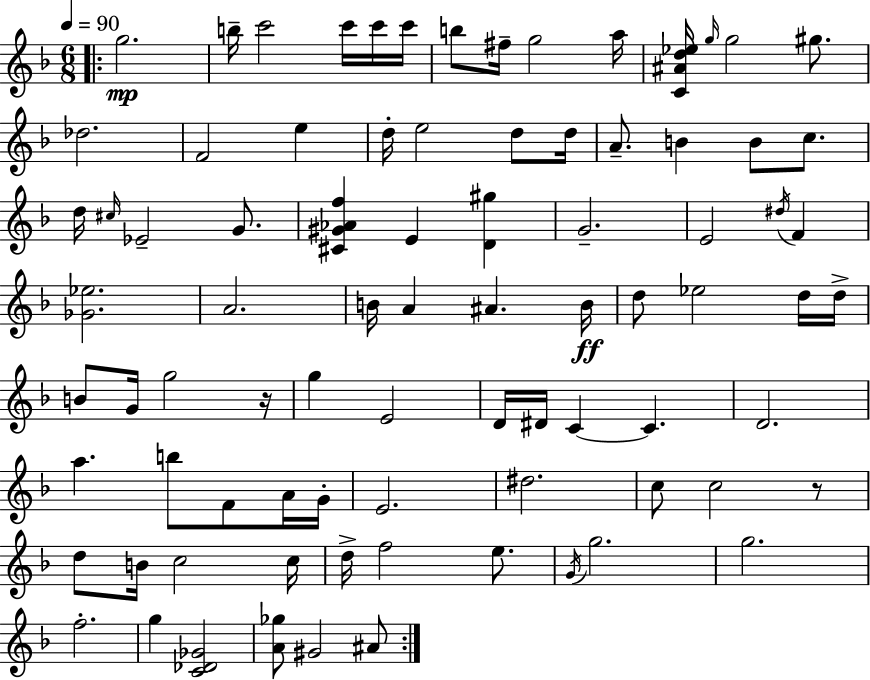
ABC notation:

X:1
T:
M:6/8
L:1/8
Q:1/4=90
K:Dm
|: !mp!g6 | !tenuto!=b/2 c'4 c'/2 c'/2 c'/2 | =b !tenuto!^f/2 g4 a/2 | [C^Ad_e]/2 {g/2} g4 ^g3/2 |
_d6 | F4 e2 | .d/2 e4 d d/2 | !tenuto!A3/2 =B2 =B c3/2 |
d/2 {^c/2} !tenuto!_E4 G3/2 | [^C^G_Af]2 E2 [D^g]2 | !tenuto!G6 | E4 {/^d/2} F2 |
[_G_e]6 | A6 | =B/2 A2 ^A3 !ff!=B/2 | d _e4 d/2 !accent!d/2 |
=B G/2 g4 z/2 | g2 E4 | D/2 ^D/2 C2- C3 | D6 |
a3 =b F A/2 .G/2 | E6 | ^d6 | c c4 z |
d =B/2 c4 c/2 | !accent!d/2 f4 e3/2 | {/G/2} g6 | g6 |
.f6 | g2 [C_D_G]4 | [A_g] ^G4 ^A :|